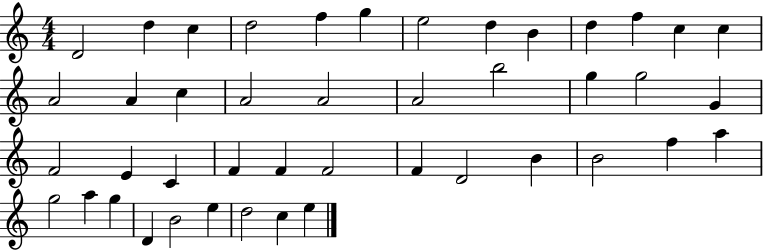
D4/h D5/q C5/q D5/h F5/q G5/q E5/h D5/q B4/q D5/q F5/q C5/q C5/q A4/h A4/q C5/q A4/h A4/h A4/h B5/h G5/q G5/h G4/q F4/h E4/q C4/q F4/q F4/q F4/h F4/q D4/h B4/q B4/h F5/q A5/q G5/h A5/q G5/q D4/q B4/h E5/q D5/h C5/q E5/q